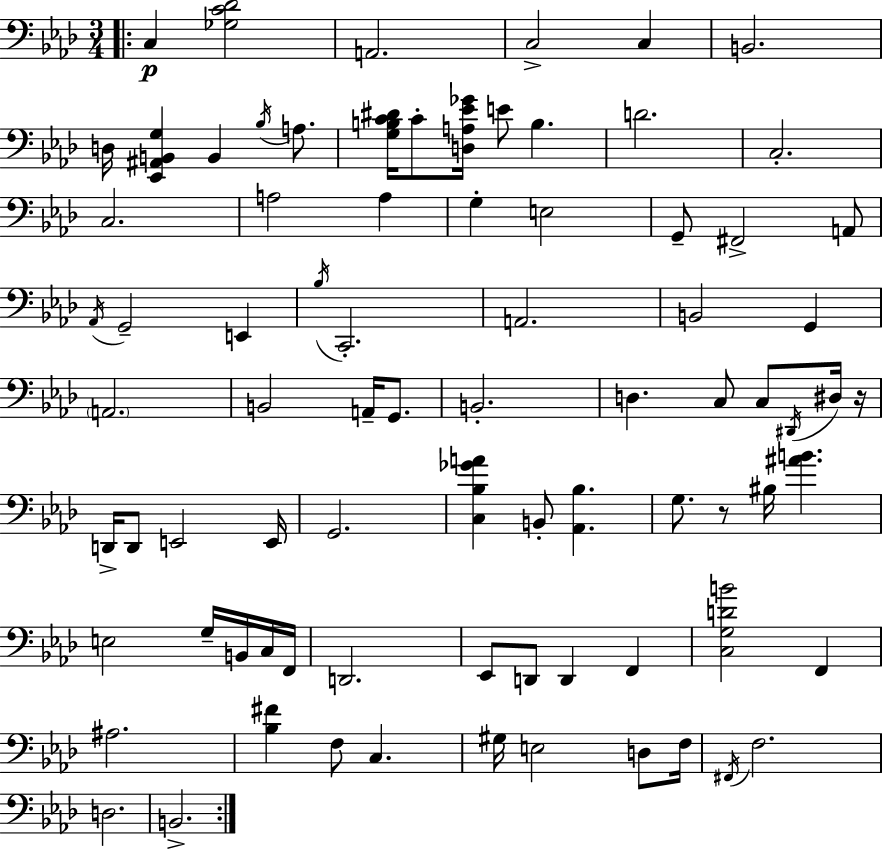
{
  \clef bass
  \numericTimeSignature
  \time 3/4
  \key aes \major
  \repeat volta 2 { \bar ".|:" c4\p <ges c' des'>2 | a,2. | c2-> c4 | b,2. | \break d16 <ees, ais, b, g>4 b,4 \acciaccatura { bes16 } a8. | <g b c' dis'>16 c'8-. <d a ees' ges'>16 e'8 b4. | d'2. | c2.-. | \break c2. | a2 a4 | g4-. e2 | g,8-- fis,2-> a,8 | \break \acciaccatura { aes,16 } g,2-- e,4 | \acciaccatura { bes16 } c,2.-. | a,2. | b,2 g,4 | \break \parenthesize a,2. | b,2 a,16-- g,8. | b,2.-. | d4. c8 c8 \acciaccatura { dis,16 } dis16 r16 | \break d,16-> d,8 e,2 e,16 | g,2. | <c bes ges' a'>4 b,8-. <aes, bes>4. | g8. r8 bis16 <ais' b'>4. | \break e2 g16-- b,16 c16 f,16 | d,2. | ees,8 d,8 d,4 f,4 | <c g d' b'>2 f,4 | \break ais2. | <bes fis'>4 f8 c4. | gis16 e2 d8 f16 | \acciaccatura { fis,16 } f2. | \break d2. | b,2.-> | }
}